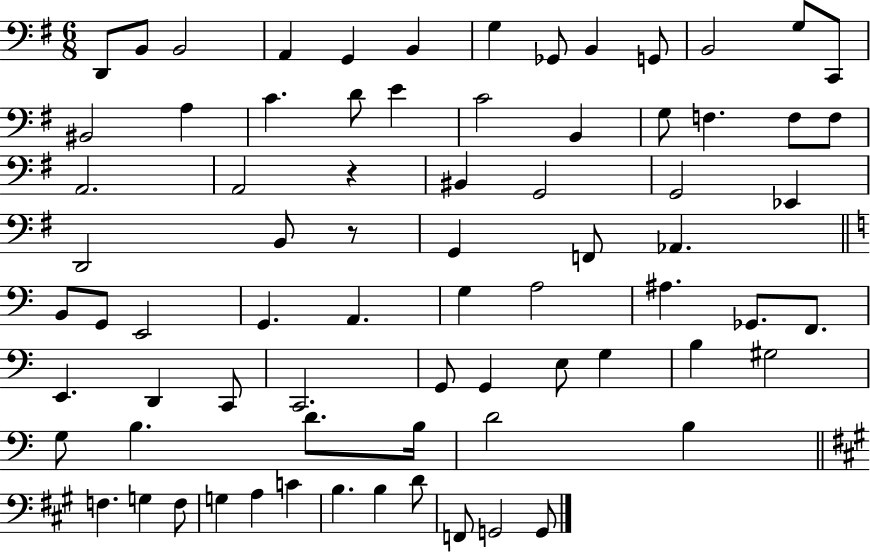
D2/e B2/e B2/h A2/q G2/q B2/q G3/q Gb2/e B2/q G2/e B2/h G3/e C2/e B#2/h A3/q C4/q. D4/e E4/q C4/h B2/q G3/e F3/q. F3/e F3/e A2/h. A2/h R/q B#2/q G2/h G2/h Eb2/q D2/h B2/e R/e G2/q F2/e Ab2/q. B2/e G2/e E2/h G2/q. A2/q. G3/q A3/h A#3/q. Gb2/e. F2/e. E2/q. D2/q C2/e C2/h. G2/e G2/q E3/e G3/q B3/q G#3/h G3/e B3/q. D4/e. B3/s D4/h B3/q F3/q. G3/q F3/e G3/q A3/q C4/q B3/q. B3/q D4/e F2/e G2/h G2/e